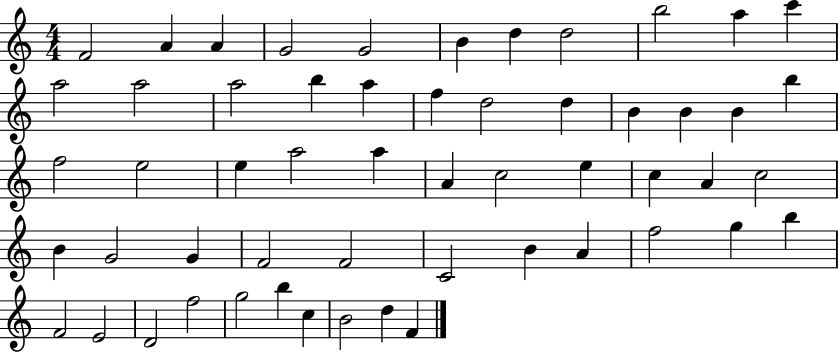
F4/h A4/q A4/q G4/h G4/h B4/q D5/q D5/h B5/h A5/q C6/q A5/h A5/h A5/h B5/q A5/q F5/q D5/h D5/q B4/q B4/q B4/q B5/q F5/h E5/h E5/q A5/h A5/q A4/q C5/h E5/q C5/q A4/q C5/h B4/q G4/h G4/q F4/h F4/h C4/h B4/q A4/q F5/h G5/q B5/q F4/h E4/h D4/h F5/h G5/h B5/q C5/q B4/h D5/q F4/q